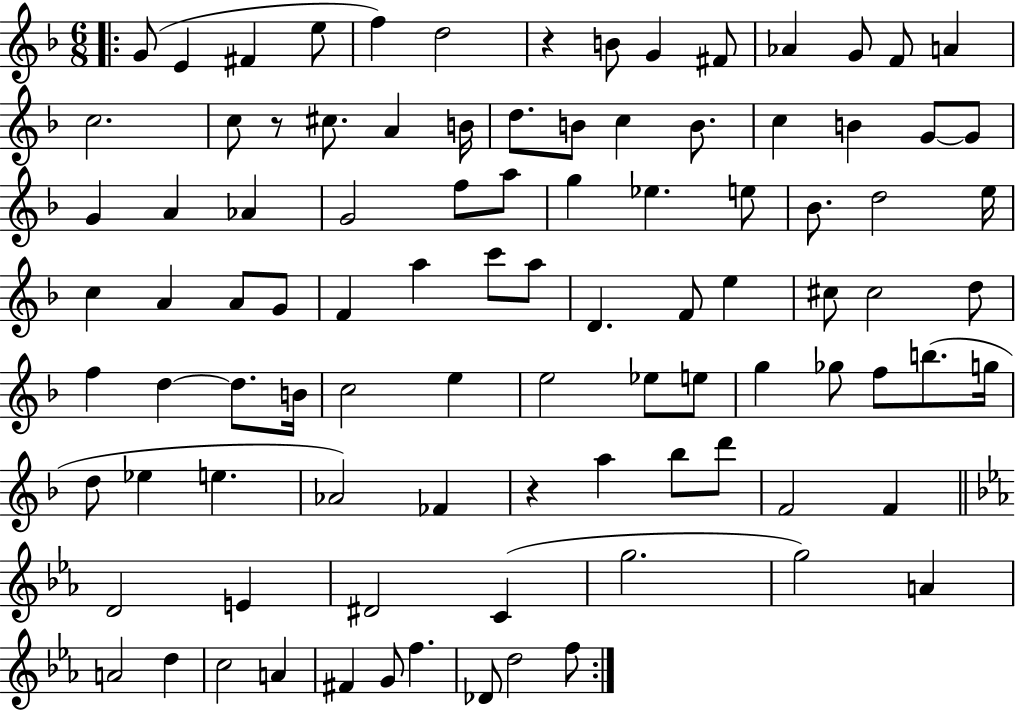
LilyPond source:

{
  \clef treble
  \numericTimeSignature
  \time 6/8
  \key f \major
  \repeat volta 2 { \bar ".|:" g'8( e'4 fis'4 e''8 | f''4) d''2 | r4 b'8 g'4 fis'8 | aes'4 g'8 f'8 a'4 | \break c''2. | c''8 r8 cis''8. a'4 b'16 | d''8. b'8 c''4 b'8. | c''4 b'4 g'8~ g'8 | \break g'4 a'4 aes'4 | g'2 f''8 a''8 | g''4 ees''4. e''8 | bes'8. d''2 e''16 | \break c''4 a'4 a'8 g'8 | f'4 a''4 c'''8 a''8 | d'4. f'8 e''4 | cis''8 cis''2 d''8 | \break f''4 d''4~ d''8. b'16 | c''2 e''4 | e''2 ees''8 e''8 | g''4 ges''8 f''8 b''8.( g''16 | \break d''8 ees''4 e''4. | aes'2) fes'4 | r4 a''4 bes''8 d'''8 | f'2 f'4 | \break \bar "||" \break \key ees \major d'2 e'4 | dis'2 c'4( | g''2. | g''2) a'4 | \break a'2 d''4 | c''2 a'4 | fis'4 g'8 f''4. | des'8 d''2 f''8 | \break }
}